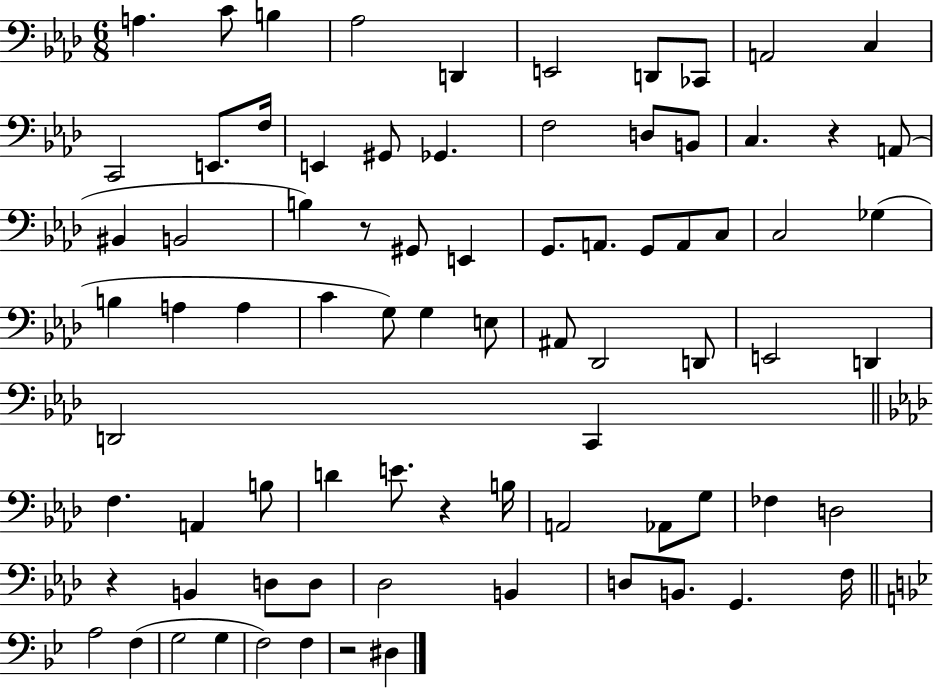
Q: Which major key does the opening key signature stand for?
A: Ab major